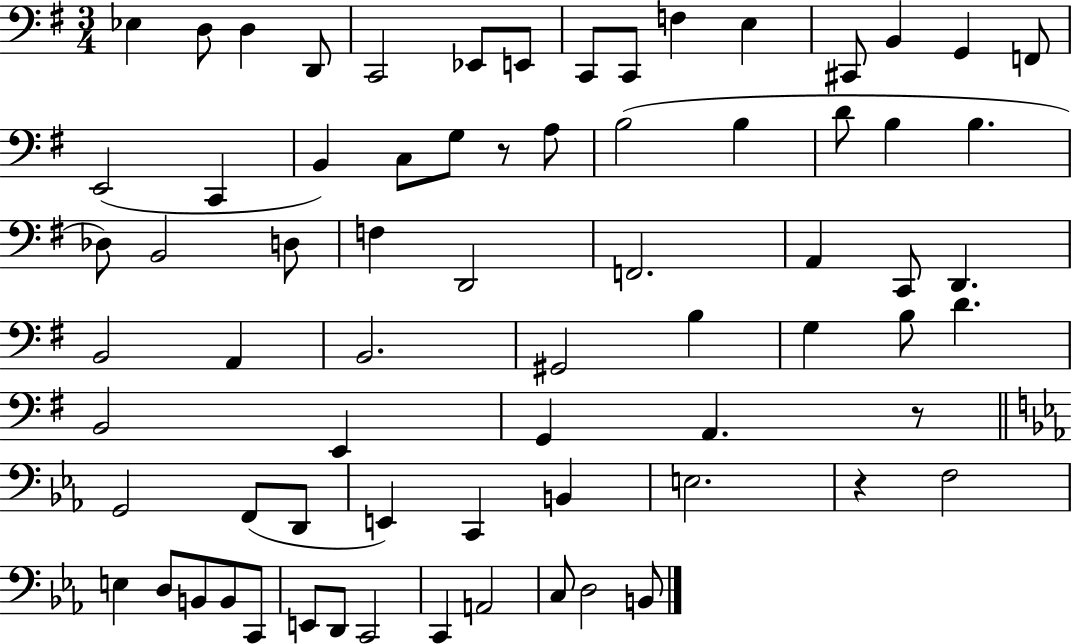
{
  \clef bass
  \numericTimeSignature
  \time 3/4
  \key g \major
  ees4 d8 d4 d,8 | c,2 ees,8 e,8 | c,8 c,8 f4 e4 | cis,8 b,4 g,4 f,8 | \break e,2( c,4 | b,4) c8 g8 r8 a8 | b2( b4 | d'8 b4 b4. | \break des8) b,2 d8 | f4 d,2 | f,2. | a,4 c,8 d,4. | \break b,2 a,4 | b,2. | gis,2 b4 | g4 b8 d'4. | \break b,2 e,4 | g,4 a,4. r8 | \bar "||" \break \key ees \major g,2 f,8( d,8 | e,4) c,4 b,4 | e2. | r4 f2 | \break e4 d8 b,8 b,8 c,8 | e,8 d,8 c,2 | c,4 a,2 | c8 d2 b,8 | \break \bar "|."
}